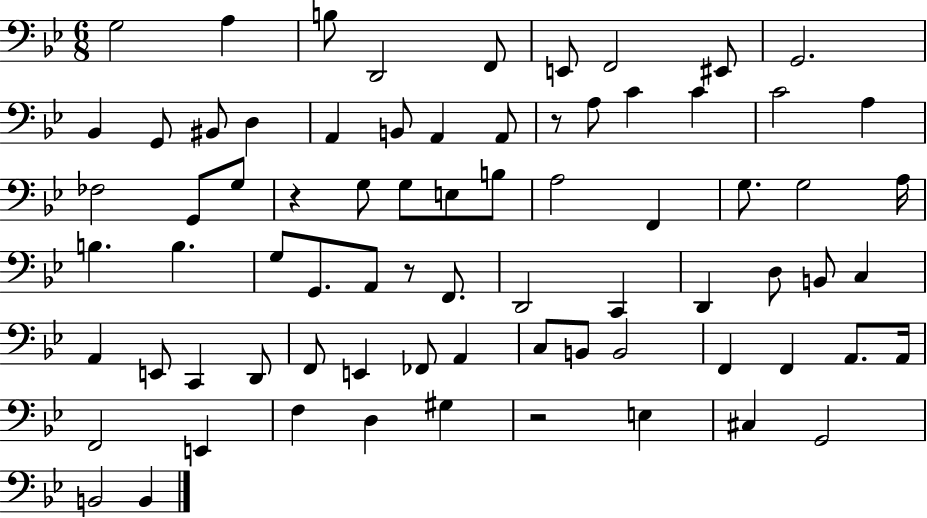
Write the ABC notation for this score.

X:1
T:
M:6/8
L:1/8
K:Bb clef=bass
G,4 A,2 | =B, D,,4 F,, | =E,, F,,4 ^E,, | G,,6 |
B,,2 G,, ^B,, D,2 | A,,2 =B,, A,,2 A,, | z A, C2 C2 | C4 A,2 |
_F,4 G,, G, | z2 G, G, =E, =B, | A,4 F,,2 | G,3/2 G,4 A,/2 |
=B,3 =B,3 | G, G,,3/2 A,, z F,,3/2 | D,,4 C,,2 | D,,2 D, =B,, C,2 |
A,,2 =E,, C,,2 D,, | F,, =E,,2 _F,, A,,2 | C, =B,, =B,,4 | F,,2 F,,2 A,,3/2 A,,/2 |
F,,4 =E,,2 | F,2 D,2 ^G,2 | z4 =E,2 | ^C,2 G,,4 |
=B,,4 =B,,2 |]